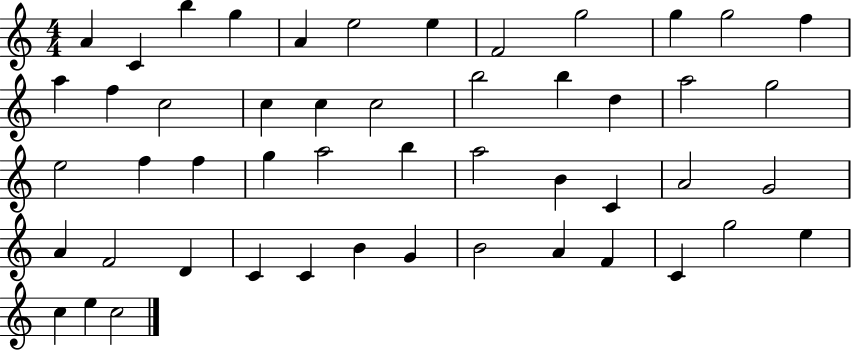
{
  \clef treble
  \numericTimeSignature
  \time 4/4
  \key c \major
  a'4 c'4 b''4 g''4 | a'4 e''2 e''4 | f'2 g''2 | g''4 g''2 f''4 | \break a''4 f''4 c''2 | c''4 c''4 c''2 | b''2 b''4 d''4 | a''2 g''2 | \break e''2 f''4 f''4 | g''4 a''2 b''4 | a''2 b'4 c'4 | a'2 g'2 | \break a'4 f'2 d'4 | c'4 c'4 b'4 g'4 | b'2 a'4 f'4 | c'4 g''2 e''4 | \break c''4 e''4 c''2 | \bar "|."
}